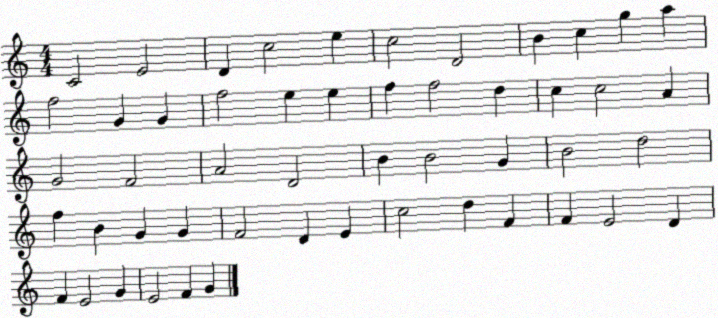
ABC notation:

X:1
T:
M:4/4
L:1/8
K:C
C4 E4 | D2 c4 e2 | c4 D4 | B2 c2 g2 a2 |
f4 G2 G2 | f4 e2 e2 | f2 f4 d2 | c2 c4 A2 |
G4 F4 | A4 D4 | B2 B4 G2 | B4 d4 |
f2 B2 G2 G2 | F4 D2 E2 | c4 d2 F2 | F2 E4 D2 |
F2 E4 G2 | E4 F2 G2 |]